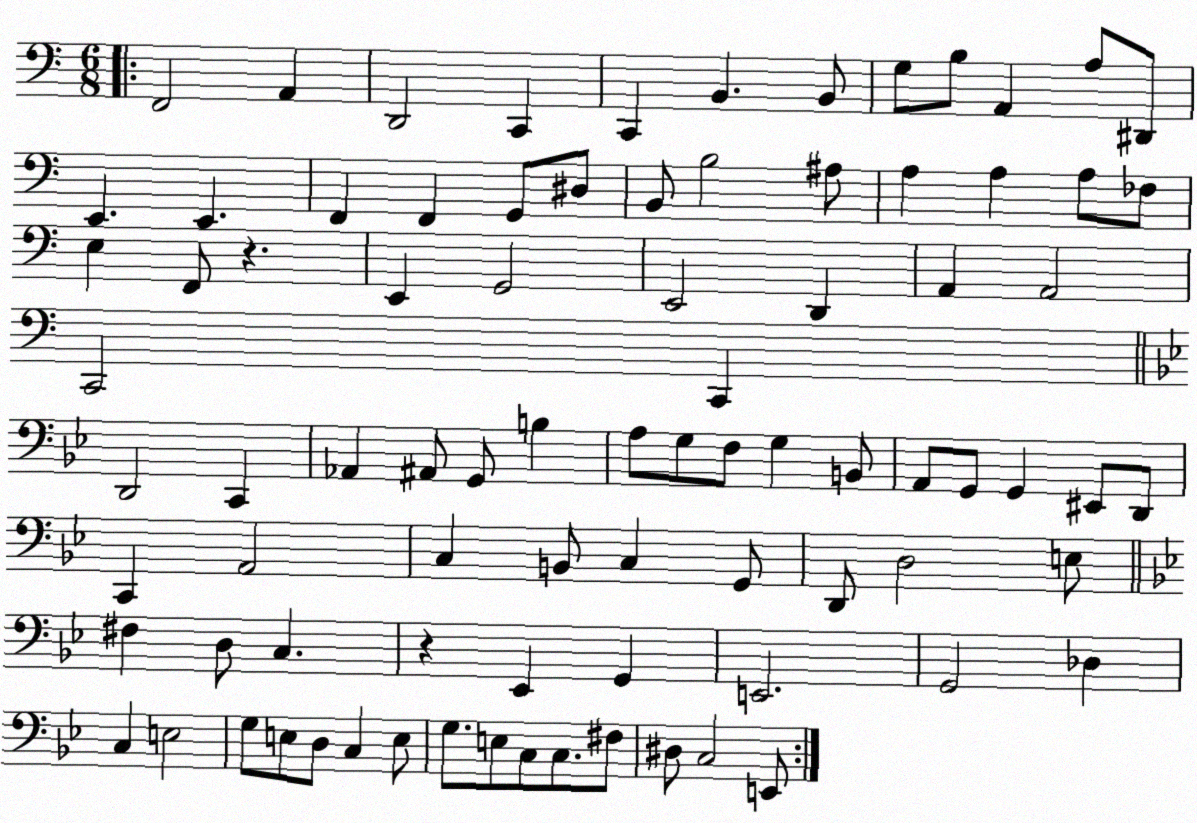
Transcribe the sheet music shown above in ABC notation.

X:1
T:
M:6/8
L:1/8
K:C clef=bass
|: F,,4 A,,2 | D,,4 C,,2 | C,,2 B,,3 B,, | G, B, A,,2 A, ^D,, |
E,,3 E,,3 | F,,2 F,,2 G,, ^D, | B,, B,4 ^A, | A,2 A,2 A, _F, |
E,2 F,, z3 | E,,2 G,,4 | E,,4 D,,2 | A,,2 A,,4 |
C,,4 C,,2 ||
K:Bb clef=bass
D,,4 C,,2 | _A,,2 ^A,, G,, =B,2 | A, G, F, G,2 =B,, | A,, G,, G,,2 ^E,, D,, |
C,,2 A,,4 | C,2 =B,, C,2 G,, | D,, D,4 =E, ||
K:Bb clef=bass
^F,2 D, C,3 | z2 E,,2 G,,2 | =E,,6 | G,,4 _D,2 |
C,2 =E,4 | G, =E, D, C,2 =E, | G,3/2 =E, C, C,3/2 ^F, | ^D, C,4 =E,, :|